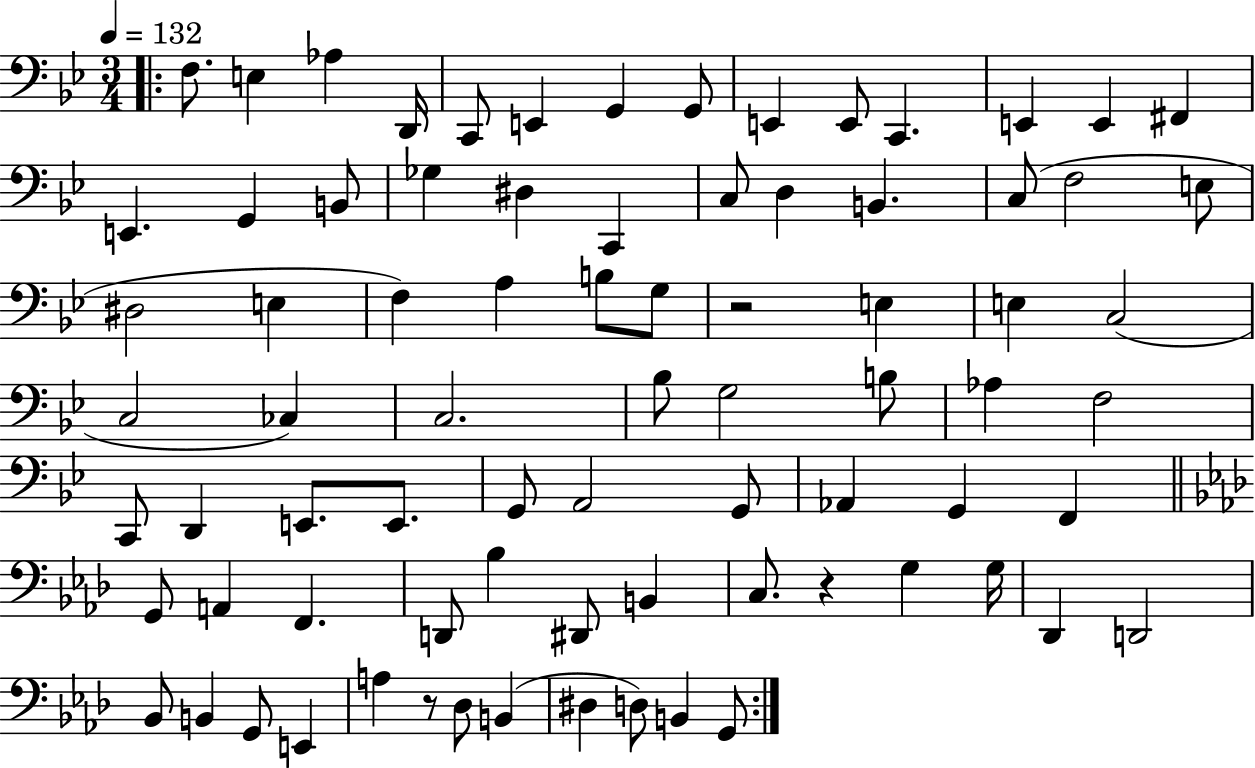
{
  \clef bass
  \numericTimeSignature
  \time 3/4
  \key bes \major
  \tempo 4 = 132
  \repeat volta 2 { \bar ".|:" f8. e4 aes4 d,16 | c,8 e,4 g,4 g,8 | e,4 e,8 c,4. | e,4 e,4 fis,4 | \break e,4. g,4 b,8 | ges4 dis4 c,4 | c8 d4 b,4. | c8( f2 e8 | \break dis2 e4 | f4) a4 b8 g8 | r2 e4 | e4 c2( | \break c2 ces4) | c2. | bes8 g2 b8 | aes4 f2 | \break c,8 d,4 e,8. e,8. | g,8 a,2 g,8 | aes,4 g,4 f,4 | \bar "||" \break \key f \minor g,8 a,4 f,4. | d,8 bes4 dis,8 b,4 | c8. r4 g4 g16 | des,4 d,2 | \break bes,8 b,4 g,8 e,4 | a4 r8 des8 b,4( | dis4 d8) b,4 g,8 | }
}